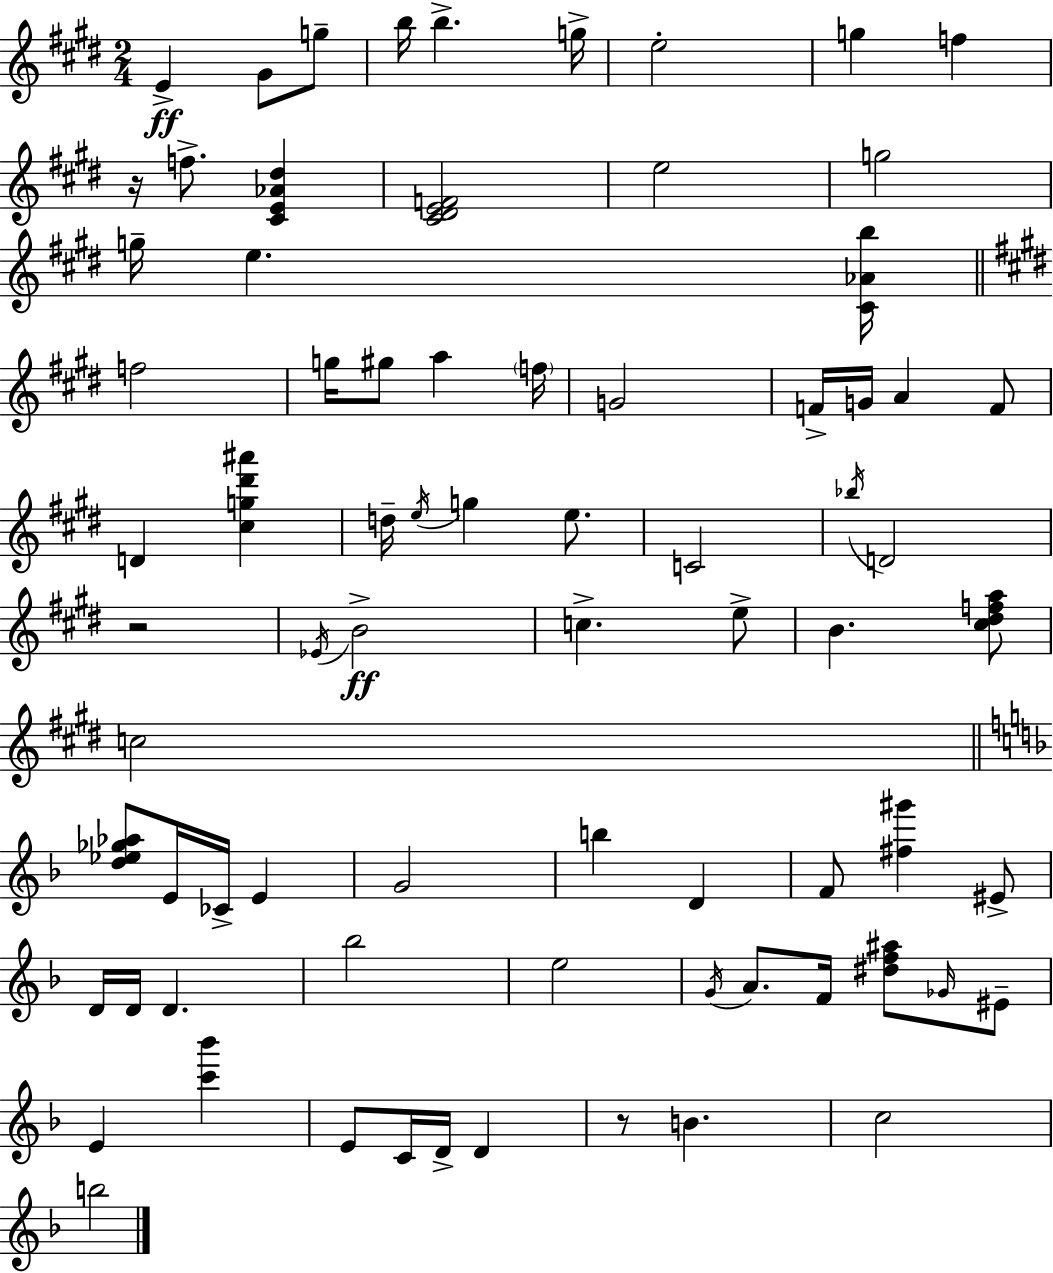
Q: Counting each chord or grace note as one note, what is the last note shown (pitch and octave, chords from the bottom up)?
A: B5